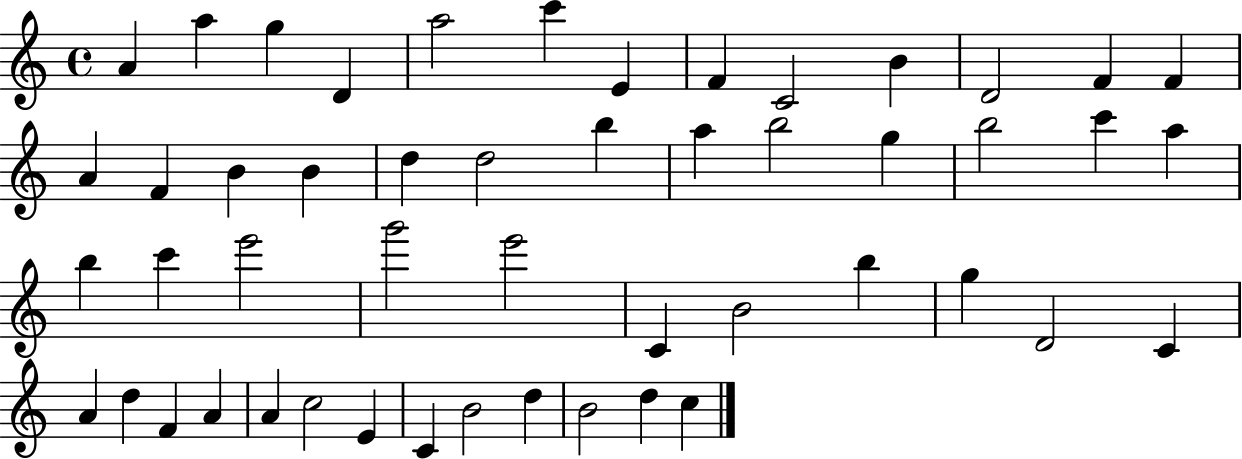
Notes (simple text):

A4/q A5/q G5/q D4/q A5/h C6/q E4/q F4/q C4/h B4/q D4/h F4/q F4/q A4/q F4/q B4/q B4/q D5/q D5/h B5/q A5/q B5/h G5/q B5/h C6/q A5/q B5/q C6/q E6/h G6/h E6/h C4/q B4/h B5/q G5/q D4/h C4/q A4/q D5/q F4/q A4/q A4/q C5/h E4/q C4/q B4/h D5/q B4/h D5/q C5/q